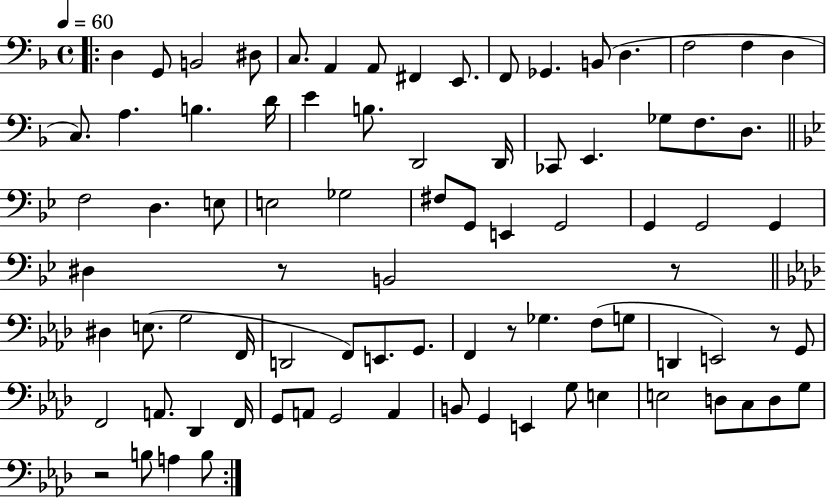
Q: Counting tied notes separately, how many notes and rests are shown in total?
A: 84